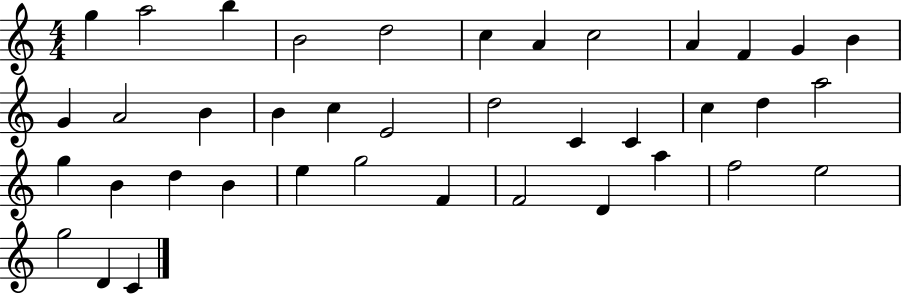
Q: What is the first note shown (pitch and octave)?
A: G5